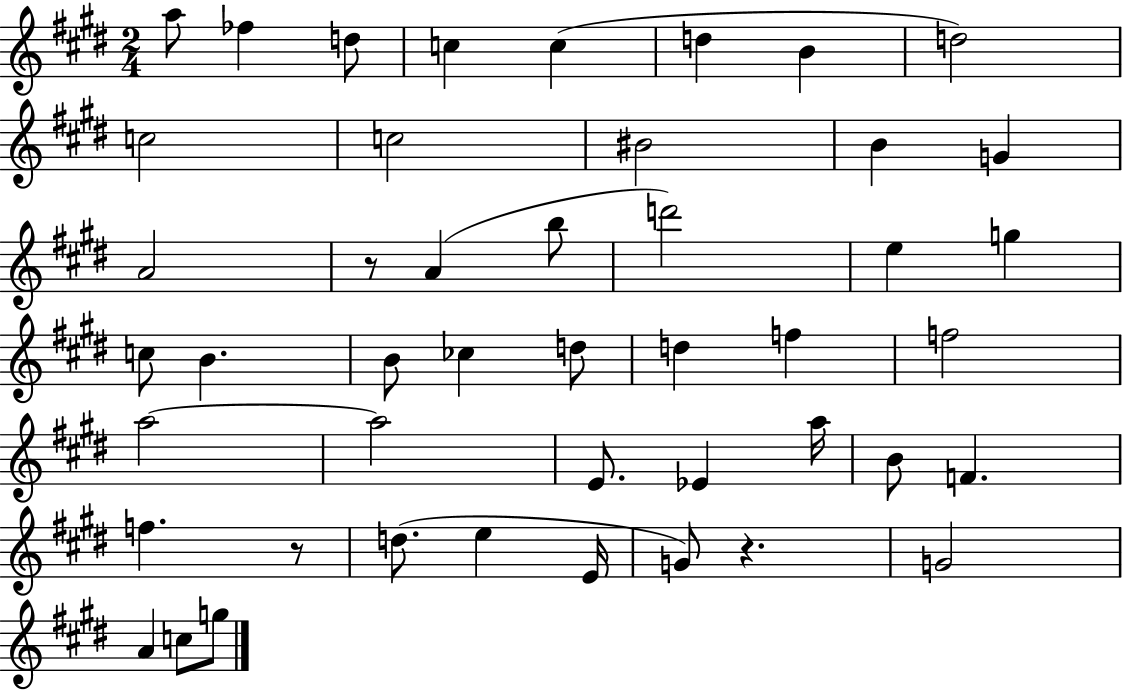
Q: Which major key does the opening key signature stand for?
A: E major